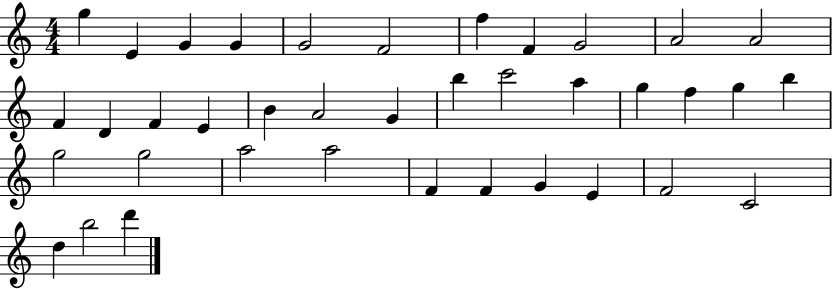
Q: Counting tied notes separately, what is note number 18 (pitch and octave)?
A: G4